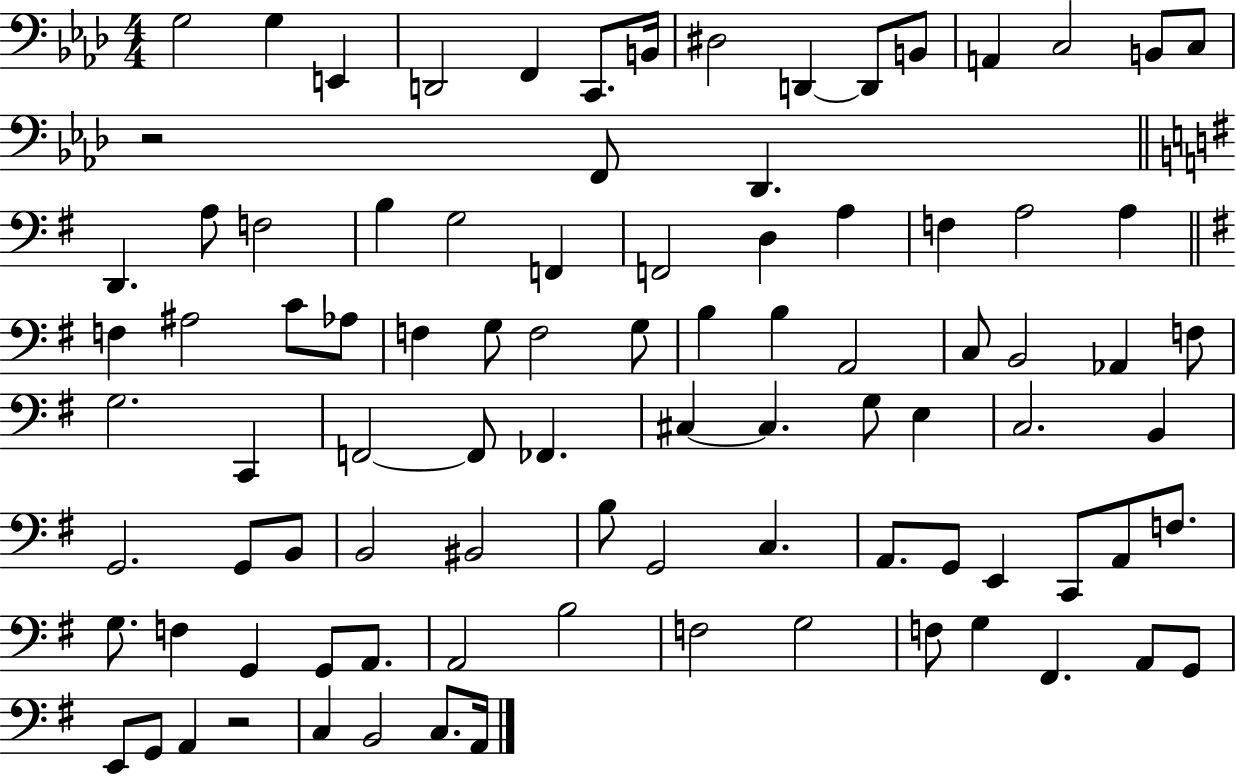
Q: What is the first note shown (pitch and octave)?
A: G3